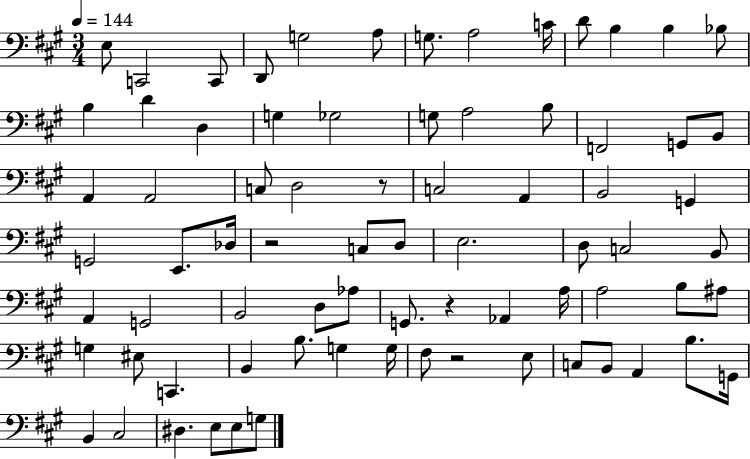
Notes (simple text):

E3/e C2/h C2/e D2/e G3/h A3/e G3/e. A3/h C4/s D4/e B3/q B3/q Bb3/e B3/q D4/q D3/q G3/q Gb3/h G3/e A3/h B3/e F2/h G2/e B2/e A2/q A2/h C3/e D3/h R/e C3/h A2/q B2/h G2/q G2/h E2/e. Db3/s R/h C3/e D3/e E3/h. D3/e C3/h B2/e A2/q G2/h B2/h D3/e Ab3/e G2/e. R/q Ab2/q A3/s A3/h B3/e A#3/e G3/q E#3/e C2/q. B2/q B3/e. G3/q G3/s F#3/e R/h E3/e C3/e B2/e A2/q B3/e. G2/s B2/q C#3/h D#3/q. E3/e E3/e G3/e